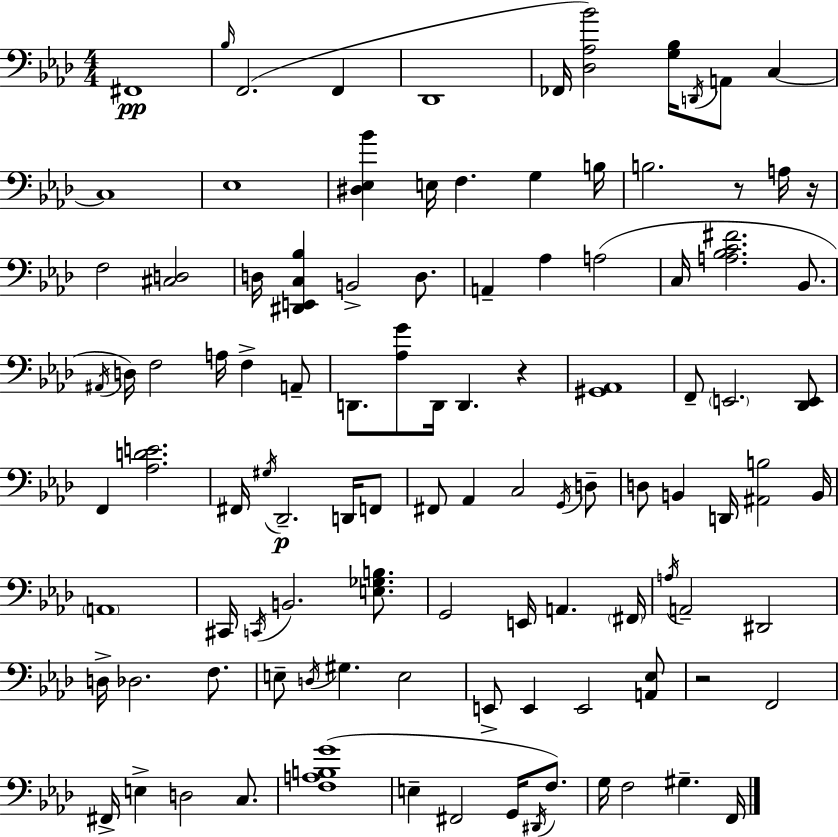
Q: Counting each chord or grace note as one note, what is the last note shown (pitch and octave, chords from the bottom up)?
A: F2